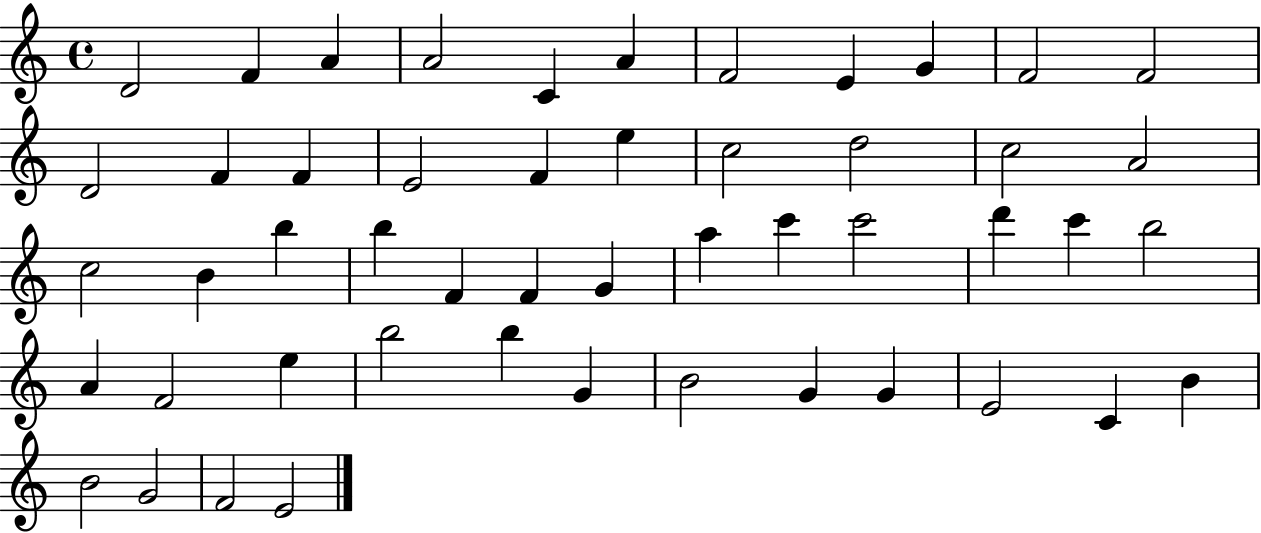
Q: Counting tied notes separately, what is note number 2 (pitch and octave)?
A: F4